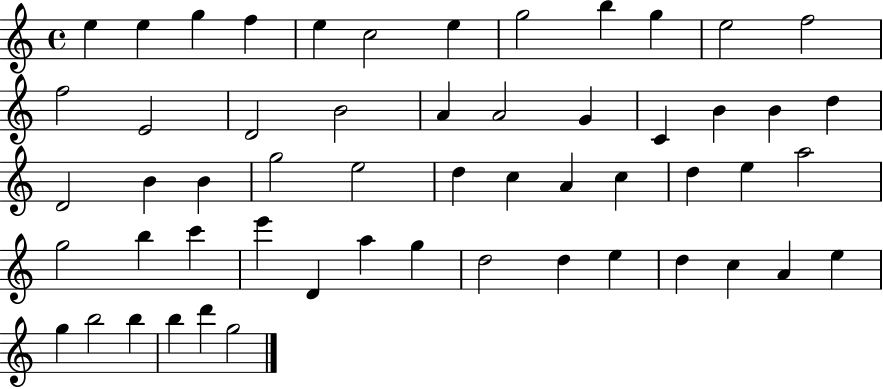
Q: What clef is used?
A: treble